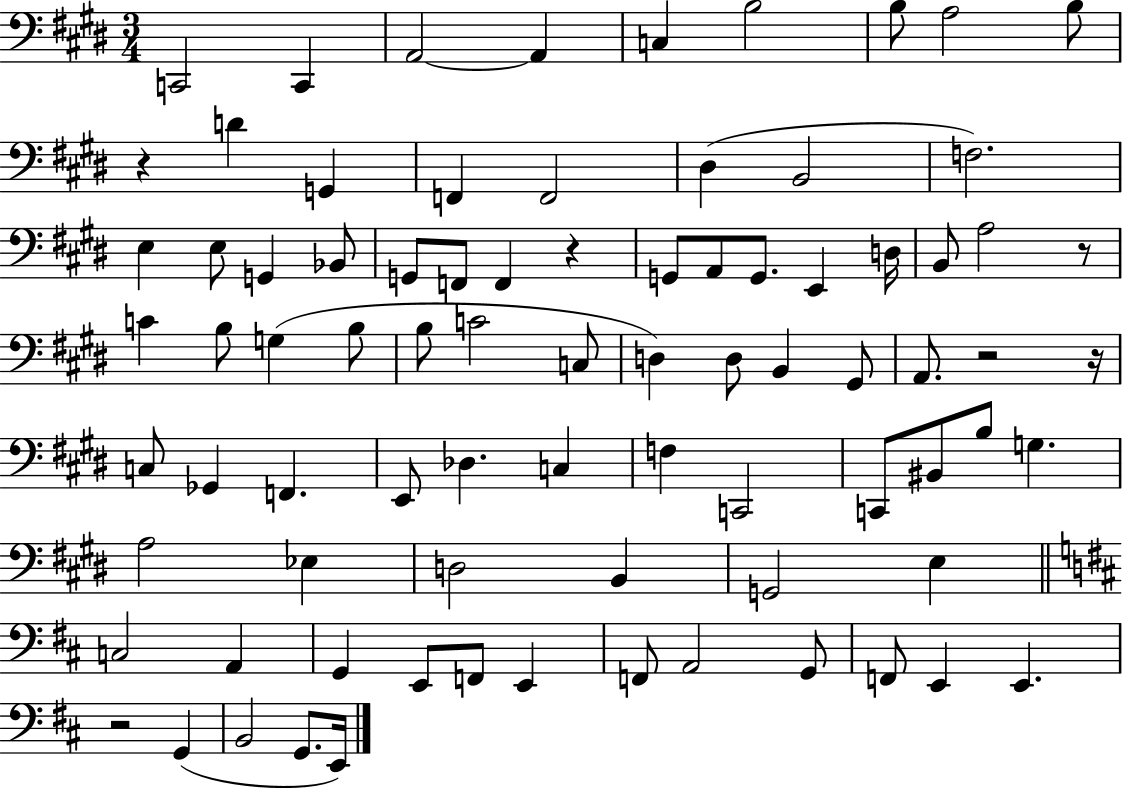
C2/h C2/q A2/h A2/q C3/q B3/h B3/e A3/h B3/e R/q D4/q G2/q F2/q F2/h D#3/q B2/h F3/h. E3/q E3/e G2/q Bb2/e G2/e F2/e F2/q R/q G2/e A2/e G2/e. E2/q D3/s B2/e A3/h R/e C4/q B3/e G3/q B3/e B3/e C4/h C3/e D3/q D3/e B2/q G#2/e A2/e. R/h R/s C3/e Gb2/q F2/q. E2/e Db3/q. C3/q F3/q C2/h C2/e B#2/e B3/e G3/q. A3/h Eb3/q D3/h B2/q G2/h E3/q C3/h A2/q G2/q E2/e F2/e E2/q F2/e A2/h G2/e F2/e E2/q E2/q. R/h G2/q B2/h G2/e. E2/s